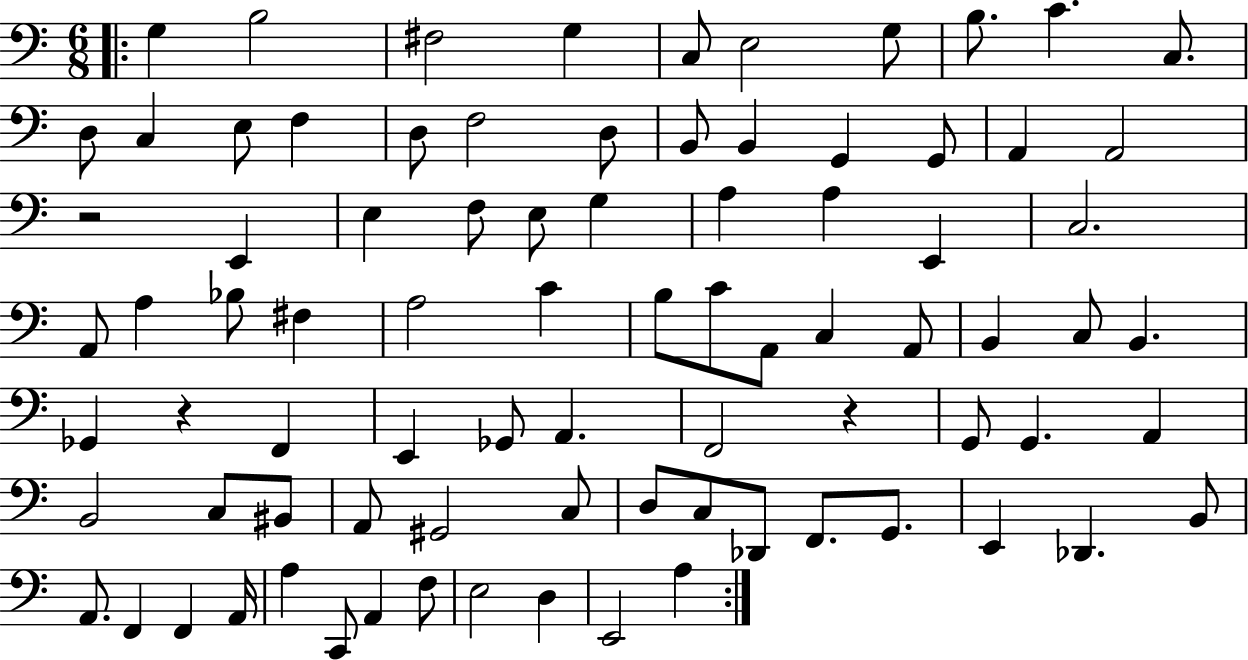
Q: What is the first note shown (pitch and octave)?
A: G3